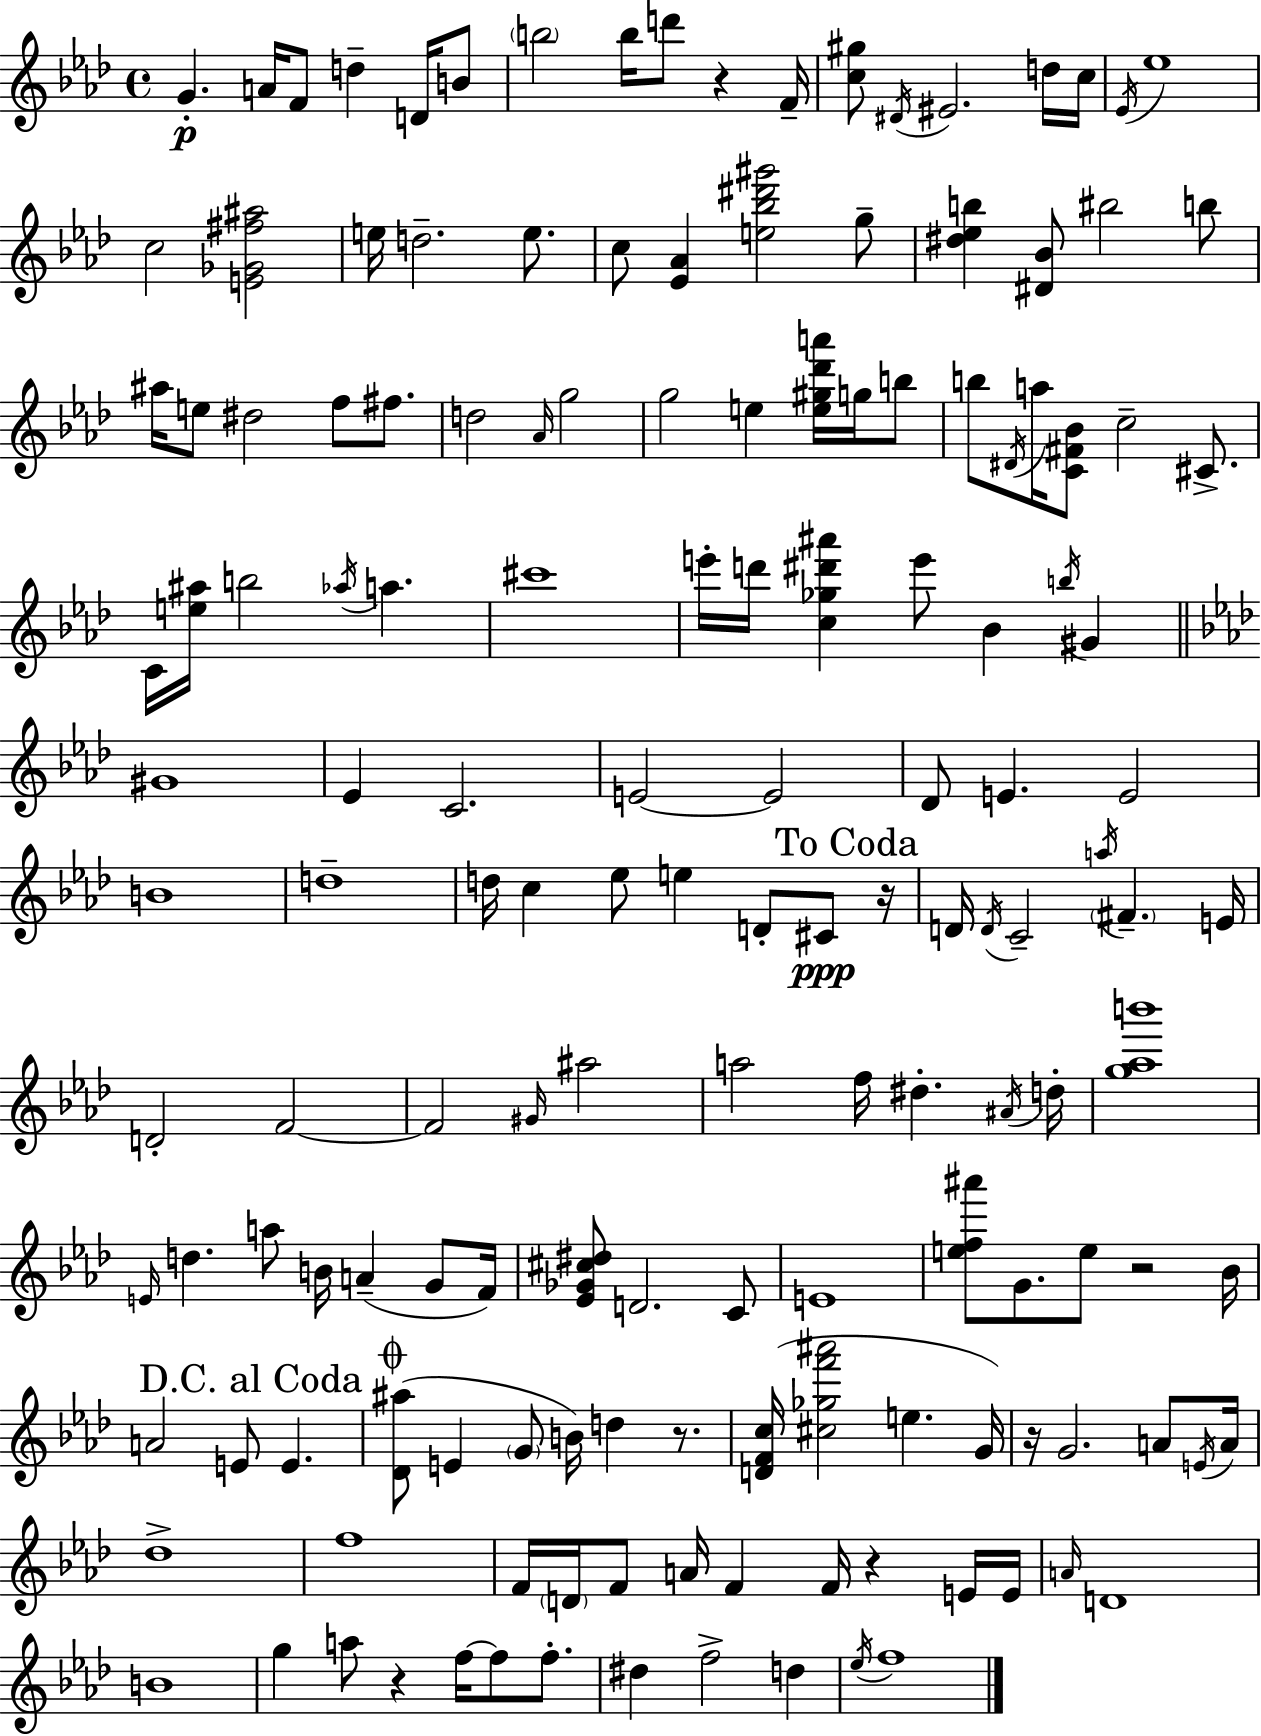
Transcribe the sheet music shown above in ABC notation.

X:1
T:
M:C
L:1/8
K:Ab
!p!.G3 =A/2 F !tenuto!=d2 =D/2 =B | =b4 =b/2 =d' z2 !tenuto!F/2 | [c^g] {/^D/2} ^E6 =d/2 c/2 | {/E/2} e8 |
c4 [=E_G^f^a]4 | =e/2 !tenuto!=d6 =e3/2 | c [EA]2 [=eb^d'^g']4 !tenuto!=g | [^de=b]2 [^D_B] ^b4 =b |
^a/2 =e ^d4 f ^f3/2 | =d4 {A/2} g4 | g4 =e2 [=e^gd'=a']/2 =g/2 =b | =b {/^D/2} =a/2 [C^F_B] !tenuto!c4 !accent!^C3/2 |
C/2 [=e^a]/2 =b4 {/_a/2} =a3 | ^c'8 | .=e'/2 =d'/2 [c_g^d'^a']2 =e' B2 {/=b/2} ^G2 ||
K:Ab
^G8 | E2 C6 | =E4- =E4 | D =E3 =E4 |
=B8 | !tenuto!=d8 | =d/2 c2 e =e2 .=D !ppp!^C z/2 "^To Coda"| =D/2 {/=D/2} !tenuto!C4 {/=a/2} !tenuto!^F3 =E/2 |
.=D4 F4- | F4 {^G/2} ^a4 | =a4 f/2 .^d3 {/^A/2} .=d/2 | [ga=b']8 |
{=E/2} =d3 =a =B/2 (!tenuto!=A2 G F/2) | [E_G^c^d] =D6 =C | =E8 | [=ef^a'] G3/2 =e z4 B/2 |
=A4 =E =E3 "^D.C. al Coda"| (!coda![D^a] =E2 G =B/2) =d2 z3/2 | ([=DFc]/2 [^c_gf'^a']4 =e3 =G/2) | z/2 G6 =A {/=E/2} =A/2 |
!accent!d8 | f8 | F/2 =D/2 F =A/2 F2 F/2 z2 =E/2 =E/2 | {=A/2} =D8 |
=B8 | g2 =a z2 f/2- f .f3/2 | ^d2 !accent!f4 =d2 | {/e/2} f8 |]